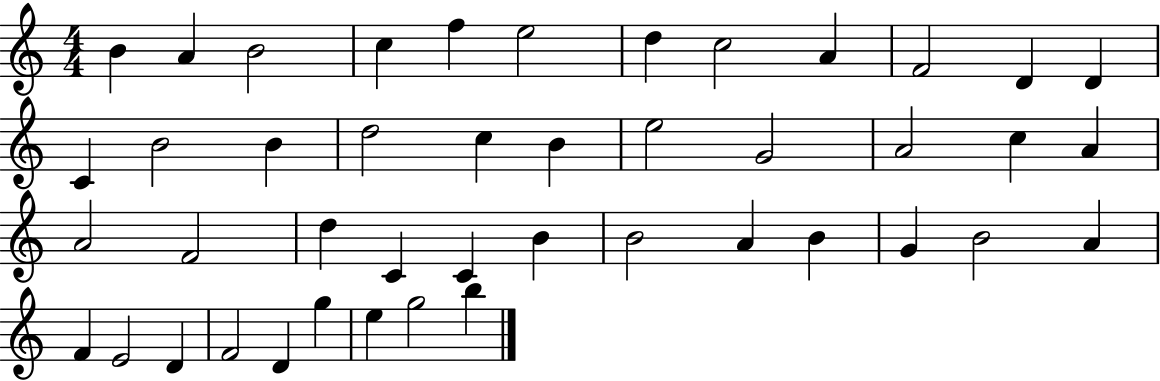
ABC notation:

X:1
T:
M:4/4
L:1/8
K:C
B2 A2 B4 | c2 f2 e4 | d2 c4 A2 | F4 D2 D2 |
C2 B4 B2 | d4 c2 B2 | e4 G4 | A4 c2 A2 |
A4 F4 | d2 C2 C2 B2 | B4 A2 B2 | G2 B4 A2 |
F2 E4 D2 | F4 D2 g2 | e2 g4 b2 |]